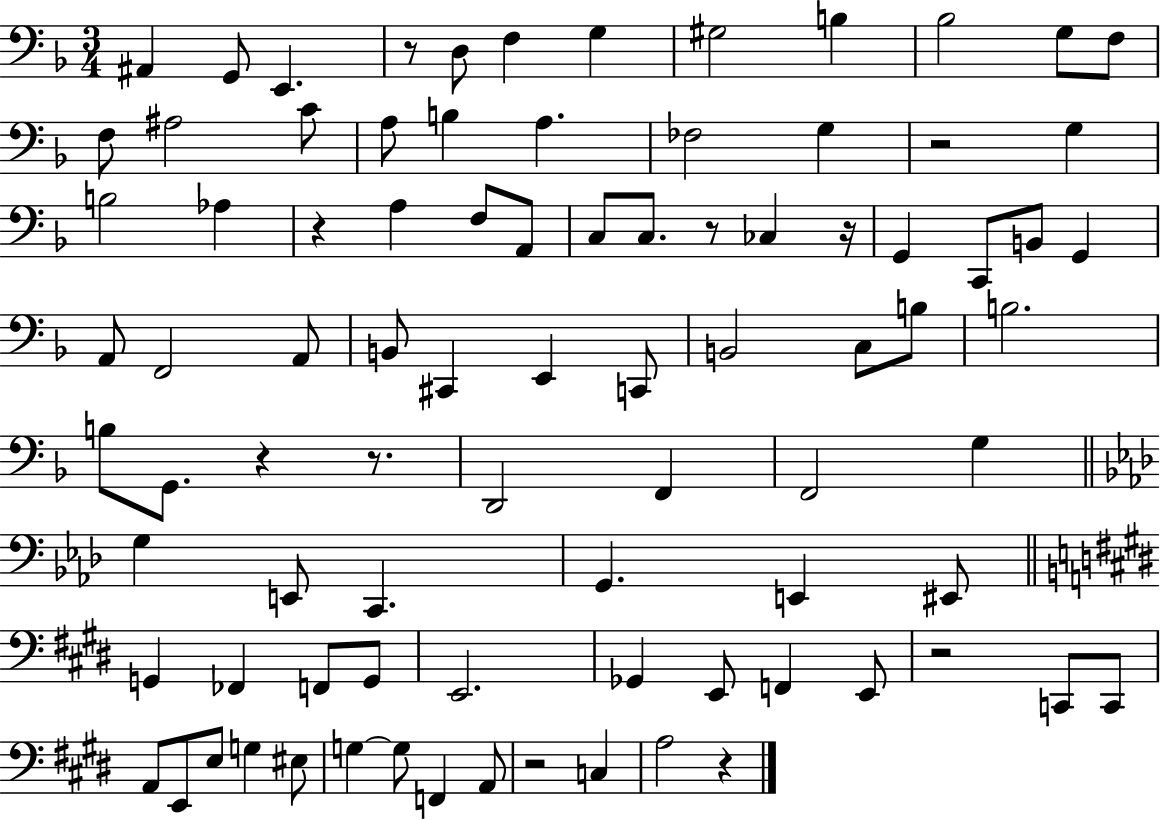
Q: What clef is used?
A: bass